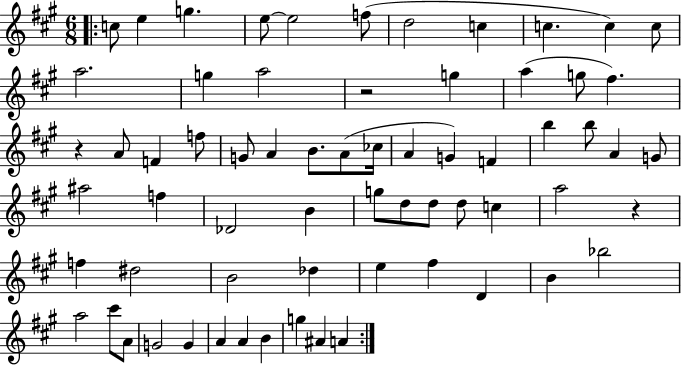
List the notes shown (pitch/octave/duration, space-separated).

C5/e E5/q G5/q. E5/e E5/h F5/e D5/h C5/q C5/q. C5/q C5/e A5/h. G5/q A5/h R/h G5/q A5/q G5/e F#5/q. R/q A4/e F4/q F5/e G4/e A4/q B4/e. A4/e Cb5/s A4/q G4/q F4/q B5/q B5/e A4/q G4/e A#5/h F5/q Db4/h B4/q G5/e D5/e D5/e D5/e C5/q A5/h R/q F5/q D#5/h B4/h Db5/q E5/q F#5/q D4/q B4/q Bb5/h A5/h C#6/e A4/e G4/h G4/q A4/q A4/q B4/q G5/q A#4/q A4/q